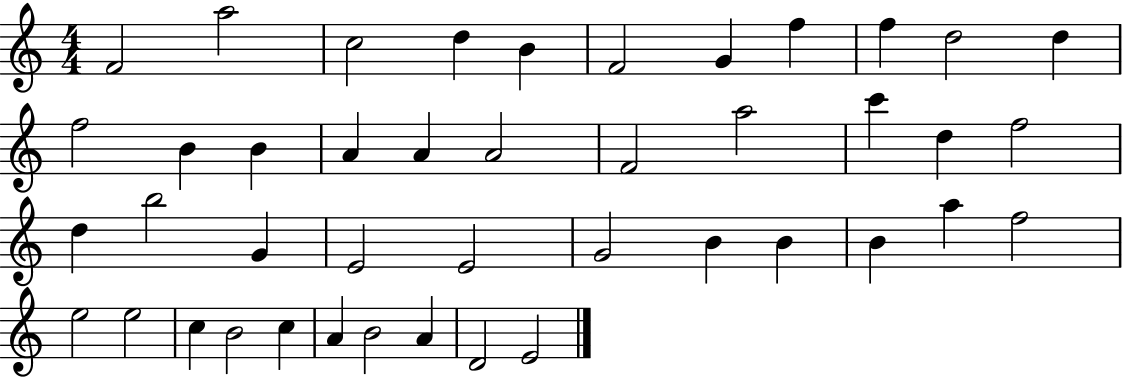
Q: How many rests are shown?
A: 0